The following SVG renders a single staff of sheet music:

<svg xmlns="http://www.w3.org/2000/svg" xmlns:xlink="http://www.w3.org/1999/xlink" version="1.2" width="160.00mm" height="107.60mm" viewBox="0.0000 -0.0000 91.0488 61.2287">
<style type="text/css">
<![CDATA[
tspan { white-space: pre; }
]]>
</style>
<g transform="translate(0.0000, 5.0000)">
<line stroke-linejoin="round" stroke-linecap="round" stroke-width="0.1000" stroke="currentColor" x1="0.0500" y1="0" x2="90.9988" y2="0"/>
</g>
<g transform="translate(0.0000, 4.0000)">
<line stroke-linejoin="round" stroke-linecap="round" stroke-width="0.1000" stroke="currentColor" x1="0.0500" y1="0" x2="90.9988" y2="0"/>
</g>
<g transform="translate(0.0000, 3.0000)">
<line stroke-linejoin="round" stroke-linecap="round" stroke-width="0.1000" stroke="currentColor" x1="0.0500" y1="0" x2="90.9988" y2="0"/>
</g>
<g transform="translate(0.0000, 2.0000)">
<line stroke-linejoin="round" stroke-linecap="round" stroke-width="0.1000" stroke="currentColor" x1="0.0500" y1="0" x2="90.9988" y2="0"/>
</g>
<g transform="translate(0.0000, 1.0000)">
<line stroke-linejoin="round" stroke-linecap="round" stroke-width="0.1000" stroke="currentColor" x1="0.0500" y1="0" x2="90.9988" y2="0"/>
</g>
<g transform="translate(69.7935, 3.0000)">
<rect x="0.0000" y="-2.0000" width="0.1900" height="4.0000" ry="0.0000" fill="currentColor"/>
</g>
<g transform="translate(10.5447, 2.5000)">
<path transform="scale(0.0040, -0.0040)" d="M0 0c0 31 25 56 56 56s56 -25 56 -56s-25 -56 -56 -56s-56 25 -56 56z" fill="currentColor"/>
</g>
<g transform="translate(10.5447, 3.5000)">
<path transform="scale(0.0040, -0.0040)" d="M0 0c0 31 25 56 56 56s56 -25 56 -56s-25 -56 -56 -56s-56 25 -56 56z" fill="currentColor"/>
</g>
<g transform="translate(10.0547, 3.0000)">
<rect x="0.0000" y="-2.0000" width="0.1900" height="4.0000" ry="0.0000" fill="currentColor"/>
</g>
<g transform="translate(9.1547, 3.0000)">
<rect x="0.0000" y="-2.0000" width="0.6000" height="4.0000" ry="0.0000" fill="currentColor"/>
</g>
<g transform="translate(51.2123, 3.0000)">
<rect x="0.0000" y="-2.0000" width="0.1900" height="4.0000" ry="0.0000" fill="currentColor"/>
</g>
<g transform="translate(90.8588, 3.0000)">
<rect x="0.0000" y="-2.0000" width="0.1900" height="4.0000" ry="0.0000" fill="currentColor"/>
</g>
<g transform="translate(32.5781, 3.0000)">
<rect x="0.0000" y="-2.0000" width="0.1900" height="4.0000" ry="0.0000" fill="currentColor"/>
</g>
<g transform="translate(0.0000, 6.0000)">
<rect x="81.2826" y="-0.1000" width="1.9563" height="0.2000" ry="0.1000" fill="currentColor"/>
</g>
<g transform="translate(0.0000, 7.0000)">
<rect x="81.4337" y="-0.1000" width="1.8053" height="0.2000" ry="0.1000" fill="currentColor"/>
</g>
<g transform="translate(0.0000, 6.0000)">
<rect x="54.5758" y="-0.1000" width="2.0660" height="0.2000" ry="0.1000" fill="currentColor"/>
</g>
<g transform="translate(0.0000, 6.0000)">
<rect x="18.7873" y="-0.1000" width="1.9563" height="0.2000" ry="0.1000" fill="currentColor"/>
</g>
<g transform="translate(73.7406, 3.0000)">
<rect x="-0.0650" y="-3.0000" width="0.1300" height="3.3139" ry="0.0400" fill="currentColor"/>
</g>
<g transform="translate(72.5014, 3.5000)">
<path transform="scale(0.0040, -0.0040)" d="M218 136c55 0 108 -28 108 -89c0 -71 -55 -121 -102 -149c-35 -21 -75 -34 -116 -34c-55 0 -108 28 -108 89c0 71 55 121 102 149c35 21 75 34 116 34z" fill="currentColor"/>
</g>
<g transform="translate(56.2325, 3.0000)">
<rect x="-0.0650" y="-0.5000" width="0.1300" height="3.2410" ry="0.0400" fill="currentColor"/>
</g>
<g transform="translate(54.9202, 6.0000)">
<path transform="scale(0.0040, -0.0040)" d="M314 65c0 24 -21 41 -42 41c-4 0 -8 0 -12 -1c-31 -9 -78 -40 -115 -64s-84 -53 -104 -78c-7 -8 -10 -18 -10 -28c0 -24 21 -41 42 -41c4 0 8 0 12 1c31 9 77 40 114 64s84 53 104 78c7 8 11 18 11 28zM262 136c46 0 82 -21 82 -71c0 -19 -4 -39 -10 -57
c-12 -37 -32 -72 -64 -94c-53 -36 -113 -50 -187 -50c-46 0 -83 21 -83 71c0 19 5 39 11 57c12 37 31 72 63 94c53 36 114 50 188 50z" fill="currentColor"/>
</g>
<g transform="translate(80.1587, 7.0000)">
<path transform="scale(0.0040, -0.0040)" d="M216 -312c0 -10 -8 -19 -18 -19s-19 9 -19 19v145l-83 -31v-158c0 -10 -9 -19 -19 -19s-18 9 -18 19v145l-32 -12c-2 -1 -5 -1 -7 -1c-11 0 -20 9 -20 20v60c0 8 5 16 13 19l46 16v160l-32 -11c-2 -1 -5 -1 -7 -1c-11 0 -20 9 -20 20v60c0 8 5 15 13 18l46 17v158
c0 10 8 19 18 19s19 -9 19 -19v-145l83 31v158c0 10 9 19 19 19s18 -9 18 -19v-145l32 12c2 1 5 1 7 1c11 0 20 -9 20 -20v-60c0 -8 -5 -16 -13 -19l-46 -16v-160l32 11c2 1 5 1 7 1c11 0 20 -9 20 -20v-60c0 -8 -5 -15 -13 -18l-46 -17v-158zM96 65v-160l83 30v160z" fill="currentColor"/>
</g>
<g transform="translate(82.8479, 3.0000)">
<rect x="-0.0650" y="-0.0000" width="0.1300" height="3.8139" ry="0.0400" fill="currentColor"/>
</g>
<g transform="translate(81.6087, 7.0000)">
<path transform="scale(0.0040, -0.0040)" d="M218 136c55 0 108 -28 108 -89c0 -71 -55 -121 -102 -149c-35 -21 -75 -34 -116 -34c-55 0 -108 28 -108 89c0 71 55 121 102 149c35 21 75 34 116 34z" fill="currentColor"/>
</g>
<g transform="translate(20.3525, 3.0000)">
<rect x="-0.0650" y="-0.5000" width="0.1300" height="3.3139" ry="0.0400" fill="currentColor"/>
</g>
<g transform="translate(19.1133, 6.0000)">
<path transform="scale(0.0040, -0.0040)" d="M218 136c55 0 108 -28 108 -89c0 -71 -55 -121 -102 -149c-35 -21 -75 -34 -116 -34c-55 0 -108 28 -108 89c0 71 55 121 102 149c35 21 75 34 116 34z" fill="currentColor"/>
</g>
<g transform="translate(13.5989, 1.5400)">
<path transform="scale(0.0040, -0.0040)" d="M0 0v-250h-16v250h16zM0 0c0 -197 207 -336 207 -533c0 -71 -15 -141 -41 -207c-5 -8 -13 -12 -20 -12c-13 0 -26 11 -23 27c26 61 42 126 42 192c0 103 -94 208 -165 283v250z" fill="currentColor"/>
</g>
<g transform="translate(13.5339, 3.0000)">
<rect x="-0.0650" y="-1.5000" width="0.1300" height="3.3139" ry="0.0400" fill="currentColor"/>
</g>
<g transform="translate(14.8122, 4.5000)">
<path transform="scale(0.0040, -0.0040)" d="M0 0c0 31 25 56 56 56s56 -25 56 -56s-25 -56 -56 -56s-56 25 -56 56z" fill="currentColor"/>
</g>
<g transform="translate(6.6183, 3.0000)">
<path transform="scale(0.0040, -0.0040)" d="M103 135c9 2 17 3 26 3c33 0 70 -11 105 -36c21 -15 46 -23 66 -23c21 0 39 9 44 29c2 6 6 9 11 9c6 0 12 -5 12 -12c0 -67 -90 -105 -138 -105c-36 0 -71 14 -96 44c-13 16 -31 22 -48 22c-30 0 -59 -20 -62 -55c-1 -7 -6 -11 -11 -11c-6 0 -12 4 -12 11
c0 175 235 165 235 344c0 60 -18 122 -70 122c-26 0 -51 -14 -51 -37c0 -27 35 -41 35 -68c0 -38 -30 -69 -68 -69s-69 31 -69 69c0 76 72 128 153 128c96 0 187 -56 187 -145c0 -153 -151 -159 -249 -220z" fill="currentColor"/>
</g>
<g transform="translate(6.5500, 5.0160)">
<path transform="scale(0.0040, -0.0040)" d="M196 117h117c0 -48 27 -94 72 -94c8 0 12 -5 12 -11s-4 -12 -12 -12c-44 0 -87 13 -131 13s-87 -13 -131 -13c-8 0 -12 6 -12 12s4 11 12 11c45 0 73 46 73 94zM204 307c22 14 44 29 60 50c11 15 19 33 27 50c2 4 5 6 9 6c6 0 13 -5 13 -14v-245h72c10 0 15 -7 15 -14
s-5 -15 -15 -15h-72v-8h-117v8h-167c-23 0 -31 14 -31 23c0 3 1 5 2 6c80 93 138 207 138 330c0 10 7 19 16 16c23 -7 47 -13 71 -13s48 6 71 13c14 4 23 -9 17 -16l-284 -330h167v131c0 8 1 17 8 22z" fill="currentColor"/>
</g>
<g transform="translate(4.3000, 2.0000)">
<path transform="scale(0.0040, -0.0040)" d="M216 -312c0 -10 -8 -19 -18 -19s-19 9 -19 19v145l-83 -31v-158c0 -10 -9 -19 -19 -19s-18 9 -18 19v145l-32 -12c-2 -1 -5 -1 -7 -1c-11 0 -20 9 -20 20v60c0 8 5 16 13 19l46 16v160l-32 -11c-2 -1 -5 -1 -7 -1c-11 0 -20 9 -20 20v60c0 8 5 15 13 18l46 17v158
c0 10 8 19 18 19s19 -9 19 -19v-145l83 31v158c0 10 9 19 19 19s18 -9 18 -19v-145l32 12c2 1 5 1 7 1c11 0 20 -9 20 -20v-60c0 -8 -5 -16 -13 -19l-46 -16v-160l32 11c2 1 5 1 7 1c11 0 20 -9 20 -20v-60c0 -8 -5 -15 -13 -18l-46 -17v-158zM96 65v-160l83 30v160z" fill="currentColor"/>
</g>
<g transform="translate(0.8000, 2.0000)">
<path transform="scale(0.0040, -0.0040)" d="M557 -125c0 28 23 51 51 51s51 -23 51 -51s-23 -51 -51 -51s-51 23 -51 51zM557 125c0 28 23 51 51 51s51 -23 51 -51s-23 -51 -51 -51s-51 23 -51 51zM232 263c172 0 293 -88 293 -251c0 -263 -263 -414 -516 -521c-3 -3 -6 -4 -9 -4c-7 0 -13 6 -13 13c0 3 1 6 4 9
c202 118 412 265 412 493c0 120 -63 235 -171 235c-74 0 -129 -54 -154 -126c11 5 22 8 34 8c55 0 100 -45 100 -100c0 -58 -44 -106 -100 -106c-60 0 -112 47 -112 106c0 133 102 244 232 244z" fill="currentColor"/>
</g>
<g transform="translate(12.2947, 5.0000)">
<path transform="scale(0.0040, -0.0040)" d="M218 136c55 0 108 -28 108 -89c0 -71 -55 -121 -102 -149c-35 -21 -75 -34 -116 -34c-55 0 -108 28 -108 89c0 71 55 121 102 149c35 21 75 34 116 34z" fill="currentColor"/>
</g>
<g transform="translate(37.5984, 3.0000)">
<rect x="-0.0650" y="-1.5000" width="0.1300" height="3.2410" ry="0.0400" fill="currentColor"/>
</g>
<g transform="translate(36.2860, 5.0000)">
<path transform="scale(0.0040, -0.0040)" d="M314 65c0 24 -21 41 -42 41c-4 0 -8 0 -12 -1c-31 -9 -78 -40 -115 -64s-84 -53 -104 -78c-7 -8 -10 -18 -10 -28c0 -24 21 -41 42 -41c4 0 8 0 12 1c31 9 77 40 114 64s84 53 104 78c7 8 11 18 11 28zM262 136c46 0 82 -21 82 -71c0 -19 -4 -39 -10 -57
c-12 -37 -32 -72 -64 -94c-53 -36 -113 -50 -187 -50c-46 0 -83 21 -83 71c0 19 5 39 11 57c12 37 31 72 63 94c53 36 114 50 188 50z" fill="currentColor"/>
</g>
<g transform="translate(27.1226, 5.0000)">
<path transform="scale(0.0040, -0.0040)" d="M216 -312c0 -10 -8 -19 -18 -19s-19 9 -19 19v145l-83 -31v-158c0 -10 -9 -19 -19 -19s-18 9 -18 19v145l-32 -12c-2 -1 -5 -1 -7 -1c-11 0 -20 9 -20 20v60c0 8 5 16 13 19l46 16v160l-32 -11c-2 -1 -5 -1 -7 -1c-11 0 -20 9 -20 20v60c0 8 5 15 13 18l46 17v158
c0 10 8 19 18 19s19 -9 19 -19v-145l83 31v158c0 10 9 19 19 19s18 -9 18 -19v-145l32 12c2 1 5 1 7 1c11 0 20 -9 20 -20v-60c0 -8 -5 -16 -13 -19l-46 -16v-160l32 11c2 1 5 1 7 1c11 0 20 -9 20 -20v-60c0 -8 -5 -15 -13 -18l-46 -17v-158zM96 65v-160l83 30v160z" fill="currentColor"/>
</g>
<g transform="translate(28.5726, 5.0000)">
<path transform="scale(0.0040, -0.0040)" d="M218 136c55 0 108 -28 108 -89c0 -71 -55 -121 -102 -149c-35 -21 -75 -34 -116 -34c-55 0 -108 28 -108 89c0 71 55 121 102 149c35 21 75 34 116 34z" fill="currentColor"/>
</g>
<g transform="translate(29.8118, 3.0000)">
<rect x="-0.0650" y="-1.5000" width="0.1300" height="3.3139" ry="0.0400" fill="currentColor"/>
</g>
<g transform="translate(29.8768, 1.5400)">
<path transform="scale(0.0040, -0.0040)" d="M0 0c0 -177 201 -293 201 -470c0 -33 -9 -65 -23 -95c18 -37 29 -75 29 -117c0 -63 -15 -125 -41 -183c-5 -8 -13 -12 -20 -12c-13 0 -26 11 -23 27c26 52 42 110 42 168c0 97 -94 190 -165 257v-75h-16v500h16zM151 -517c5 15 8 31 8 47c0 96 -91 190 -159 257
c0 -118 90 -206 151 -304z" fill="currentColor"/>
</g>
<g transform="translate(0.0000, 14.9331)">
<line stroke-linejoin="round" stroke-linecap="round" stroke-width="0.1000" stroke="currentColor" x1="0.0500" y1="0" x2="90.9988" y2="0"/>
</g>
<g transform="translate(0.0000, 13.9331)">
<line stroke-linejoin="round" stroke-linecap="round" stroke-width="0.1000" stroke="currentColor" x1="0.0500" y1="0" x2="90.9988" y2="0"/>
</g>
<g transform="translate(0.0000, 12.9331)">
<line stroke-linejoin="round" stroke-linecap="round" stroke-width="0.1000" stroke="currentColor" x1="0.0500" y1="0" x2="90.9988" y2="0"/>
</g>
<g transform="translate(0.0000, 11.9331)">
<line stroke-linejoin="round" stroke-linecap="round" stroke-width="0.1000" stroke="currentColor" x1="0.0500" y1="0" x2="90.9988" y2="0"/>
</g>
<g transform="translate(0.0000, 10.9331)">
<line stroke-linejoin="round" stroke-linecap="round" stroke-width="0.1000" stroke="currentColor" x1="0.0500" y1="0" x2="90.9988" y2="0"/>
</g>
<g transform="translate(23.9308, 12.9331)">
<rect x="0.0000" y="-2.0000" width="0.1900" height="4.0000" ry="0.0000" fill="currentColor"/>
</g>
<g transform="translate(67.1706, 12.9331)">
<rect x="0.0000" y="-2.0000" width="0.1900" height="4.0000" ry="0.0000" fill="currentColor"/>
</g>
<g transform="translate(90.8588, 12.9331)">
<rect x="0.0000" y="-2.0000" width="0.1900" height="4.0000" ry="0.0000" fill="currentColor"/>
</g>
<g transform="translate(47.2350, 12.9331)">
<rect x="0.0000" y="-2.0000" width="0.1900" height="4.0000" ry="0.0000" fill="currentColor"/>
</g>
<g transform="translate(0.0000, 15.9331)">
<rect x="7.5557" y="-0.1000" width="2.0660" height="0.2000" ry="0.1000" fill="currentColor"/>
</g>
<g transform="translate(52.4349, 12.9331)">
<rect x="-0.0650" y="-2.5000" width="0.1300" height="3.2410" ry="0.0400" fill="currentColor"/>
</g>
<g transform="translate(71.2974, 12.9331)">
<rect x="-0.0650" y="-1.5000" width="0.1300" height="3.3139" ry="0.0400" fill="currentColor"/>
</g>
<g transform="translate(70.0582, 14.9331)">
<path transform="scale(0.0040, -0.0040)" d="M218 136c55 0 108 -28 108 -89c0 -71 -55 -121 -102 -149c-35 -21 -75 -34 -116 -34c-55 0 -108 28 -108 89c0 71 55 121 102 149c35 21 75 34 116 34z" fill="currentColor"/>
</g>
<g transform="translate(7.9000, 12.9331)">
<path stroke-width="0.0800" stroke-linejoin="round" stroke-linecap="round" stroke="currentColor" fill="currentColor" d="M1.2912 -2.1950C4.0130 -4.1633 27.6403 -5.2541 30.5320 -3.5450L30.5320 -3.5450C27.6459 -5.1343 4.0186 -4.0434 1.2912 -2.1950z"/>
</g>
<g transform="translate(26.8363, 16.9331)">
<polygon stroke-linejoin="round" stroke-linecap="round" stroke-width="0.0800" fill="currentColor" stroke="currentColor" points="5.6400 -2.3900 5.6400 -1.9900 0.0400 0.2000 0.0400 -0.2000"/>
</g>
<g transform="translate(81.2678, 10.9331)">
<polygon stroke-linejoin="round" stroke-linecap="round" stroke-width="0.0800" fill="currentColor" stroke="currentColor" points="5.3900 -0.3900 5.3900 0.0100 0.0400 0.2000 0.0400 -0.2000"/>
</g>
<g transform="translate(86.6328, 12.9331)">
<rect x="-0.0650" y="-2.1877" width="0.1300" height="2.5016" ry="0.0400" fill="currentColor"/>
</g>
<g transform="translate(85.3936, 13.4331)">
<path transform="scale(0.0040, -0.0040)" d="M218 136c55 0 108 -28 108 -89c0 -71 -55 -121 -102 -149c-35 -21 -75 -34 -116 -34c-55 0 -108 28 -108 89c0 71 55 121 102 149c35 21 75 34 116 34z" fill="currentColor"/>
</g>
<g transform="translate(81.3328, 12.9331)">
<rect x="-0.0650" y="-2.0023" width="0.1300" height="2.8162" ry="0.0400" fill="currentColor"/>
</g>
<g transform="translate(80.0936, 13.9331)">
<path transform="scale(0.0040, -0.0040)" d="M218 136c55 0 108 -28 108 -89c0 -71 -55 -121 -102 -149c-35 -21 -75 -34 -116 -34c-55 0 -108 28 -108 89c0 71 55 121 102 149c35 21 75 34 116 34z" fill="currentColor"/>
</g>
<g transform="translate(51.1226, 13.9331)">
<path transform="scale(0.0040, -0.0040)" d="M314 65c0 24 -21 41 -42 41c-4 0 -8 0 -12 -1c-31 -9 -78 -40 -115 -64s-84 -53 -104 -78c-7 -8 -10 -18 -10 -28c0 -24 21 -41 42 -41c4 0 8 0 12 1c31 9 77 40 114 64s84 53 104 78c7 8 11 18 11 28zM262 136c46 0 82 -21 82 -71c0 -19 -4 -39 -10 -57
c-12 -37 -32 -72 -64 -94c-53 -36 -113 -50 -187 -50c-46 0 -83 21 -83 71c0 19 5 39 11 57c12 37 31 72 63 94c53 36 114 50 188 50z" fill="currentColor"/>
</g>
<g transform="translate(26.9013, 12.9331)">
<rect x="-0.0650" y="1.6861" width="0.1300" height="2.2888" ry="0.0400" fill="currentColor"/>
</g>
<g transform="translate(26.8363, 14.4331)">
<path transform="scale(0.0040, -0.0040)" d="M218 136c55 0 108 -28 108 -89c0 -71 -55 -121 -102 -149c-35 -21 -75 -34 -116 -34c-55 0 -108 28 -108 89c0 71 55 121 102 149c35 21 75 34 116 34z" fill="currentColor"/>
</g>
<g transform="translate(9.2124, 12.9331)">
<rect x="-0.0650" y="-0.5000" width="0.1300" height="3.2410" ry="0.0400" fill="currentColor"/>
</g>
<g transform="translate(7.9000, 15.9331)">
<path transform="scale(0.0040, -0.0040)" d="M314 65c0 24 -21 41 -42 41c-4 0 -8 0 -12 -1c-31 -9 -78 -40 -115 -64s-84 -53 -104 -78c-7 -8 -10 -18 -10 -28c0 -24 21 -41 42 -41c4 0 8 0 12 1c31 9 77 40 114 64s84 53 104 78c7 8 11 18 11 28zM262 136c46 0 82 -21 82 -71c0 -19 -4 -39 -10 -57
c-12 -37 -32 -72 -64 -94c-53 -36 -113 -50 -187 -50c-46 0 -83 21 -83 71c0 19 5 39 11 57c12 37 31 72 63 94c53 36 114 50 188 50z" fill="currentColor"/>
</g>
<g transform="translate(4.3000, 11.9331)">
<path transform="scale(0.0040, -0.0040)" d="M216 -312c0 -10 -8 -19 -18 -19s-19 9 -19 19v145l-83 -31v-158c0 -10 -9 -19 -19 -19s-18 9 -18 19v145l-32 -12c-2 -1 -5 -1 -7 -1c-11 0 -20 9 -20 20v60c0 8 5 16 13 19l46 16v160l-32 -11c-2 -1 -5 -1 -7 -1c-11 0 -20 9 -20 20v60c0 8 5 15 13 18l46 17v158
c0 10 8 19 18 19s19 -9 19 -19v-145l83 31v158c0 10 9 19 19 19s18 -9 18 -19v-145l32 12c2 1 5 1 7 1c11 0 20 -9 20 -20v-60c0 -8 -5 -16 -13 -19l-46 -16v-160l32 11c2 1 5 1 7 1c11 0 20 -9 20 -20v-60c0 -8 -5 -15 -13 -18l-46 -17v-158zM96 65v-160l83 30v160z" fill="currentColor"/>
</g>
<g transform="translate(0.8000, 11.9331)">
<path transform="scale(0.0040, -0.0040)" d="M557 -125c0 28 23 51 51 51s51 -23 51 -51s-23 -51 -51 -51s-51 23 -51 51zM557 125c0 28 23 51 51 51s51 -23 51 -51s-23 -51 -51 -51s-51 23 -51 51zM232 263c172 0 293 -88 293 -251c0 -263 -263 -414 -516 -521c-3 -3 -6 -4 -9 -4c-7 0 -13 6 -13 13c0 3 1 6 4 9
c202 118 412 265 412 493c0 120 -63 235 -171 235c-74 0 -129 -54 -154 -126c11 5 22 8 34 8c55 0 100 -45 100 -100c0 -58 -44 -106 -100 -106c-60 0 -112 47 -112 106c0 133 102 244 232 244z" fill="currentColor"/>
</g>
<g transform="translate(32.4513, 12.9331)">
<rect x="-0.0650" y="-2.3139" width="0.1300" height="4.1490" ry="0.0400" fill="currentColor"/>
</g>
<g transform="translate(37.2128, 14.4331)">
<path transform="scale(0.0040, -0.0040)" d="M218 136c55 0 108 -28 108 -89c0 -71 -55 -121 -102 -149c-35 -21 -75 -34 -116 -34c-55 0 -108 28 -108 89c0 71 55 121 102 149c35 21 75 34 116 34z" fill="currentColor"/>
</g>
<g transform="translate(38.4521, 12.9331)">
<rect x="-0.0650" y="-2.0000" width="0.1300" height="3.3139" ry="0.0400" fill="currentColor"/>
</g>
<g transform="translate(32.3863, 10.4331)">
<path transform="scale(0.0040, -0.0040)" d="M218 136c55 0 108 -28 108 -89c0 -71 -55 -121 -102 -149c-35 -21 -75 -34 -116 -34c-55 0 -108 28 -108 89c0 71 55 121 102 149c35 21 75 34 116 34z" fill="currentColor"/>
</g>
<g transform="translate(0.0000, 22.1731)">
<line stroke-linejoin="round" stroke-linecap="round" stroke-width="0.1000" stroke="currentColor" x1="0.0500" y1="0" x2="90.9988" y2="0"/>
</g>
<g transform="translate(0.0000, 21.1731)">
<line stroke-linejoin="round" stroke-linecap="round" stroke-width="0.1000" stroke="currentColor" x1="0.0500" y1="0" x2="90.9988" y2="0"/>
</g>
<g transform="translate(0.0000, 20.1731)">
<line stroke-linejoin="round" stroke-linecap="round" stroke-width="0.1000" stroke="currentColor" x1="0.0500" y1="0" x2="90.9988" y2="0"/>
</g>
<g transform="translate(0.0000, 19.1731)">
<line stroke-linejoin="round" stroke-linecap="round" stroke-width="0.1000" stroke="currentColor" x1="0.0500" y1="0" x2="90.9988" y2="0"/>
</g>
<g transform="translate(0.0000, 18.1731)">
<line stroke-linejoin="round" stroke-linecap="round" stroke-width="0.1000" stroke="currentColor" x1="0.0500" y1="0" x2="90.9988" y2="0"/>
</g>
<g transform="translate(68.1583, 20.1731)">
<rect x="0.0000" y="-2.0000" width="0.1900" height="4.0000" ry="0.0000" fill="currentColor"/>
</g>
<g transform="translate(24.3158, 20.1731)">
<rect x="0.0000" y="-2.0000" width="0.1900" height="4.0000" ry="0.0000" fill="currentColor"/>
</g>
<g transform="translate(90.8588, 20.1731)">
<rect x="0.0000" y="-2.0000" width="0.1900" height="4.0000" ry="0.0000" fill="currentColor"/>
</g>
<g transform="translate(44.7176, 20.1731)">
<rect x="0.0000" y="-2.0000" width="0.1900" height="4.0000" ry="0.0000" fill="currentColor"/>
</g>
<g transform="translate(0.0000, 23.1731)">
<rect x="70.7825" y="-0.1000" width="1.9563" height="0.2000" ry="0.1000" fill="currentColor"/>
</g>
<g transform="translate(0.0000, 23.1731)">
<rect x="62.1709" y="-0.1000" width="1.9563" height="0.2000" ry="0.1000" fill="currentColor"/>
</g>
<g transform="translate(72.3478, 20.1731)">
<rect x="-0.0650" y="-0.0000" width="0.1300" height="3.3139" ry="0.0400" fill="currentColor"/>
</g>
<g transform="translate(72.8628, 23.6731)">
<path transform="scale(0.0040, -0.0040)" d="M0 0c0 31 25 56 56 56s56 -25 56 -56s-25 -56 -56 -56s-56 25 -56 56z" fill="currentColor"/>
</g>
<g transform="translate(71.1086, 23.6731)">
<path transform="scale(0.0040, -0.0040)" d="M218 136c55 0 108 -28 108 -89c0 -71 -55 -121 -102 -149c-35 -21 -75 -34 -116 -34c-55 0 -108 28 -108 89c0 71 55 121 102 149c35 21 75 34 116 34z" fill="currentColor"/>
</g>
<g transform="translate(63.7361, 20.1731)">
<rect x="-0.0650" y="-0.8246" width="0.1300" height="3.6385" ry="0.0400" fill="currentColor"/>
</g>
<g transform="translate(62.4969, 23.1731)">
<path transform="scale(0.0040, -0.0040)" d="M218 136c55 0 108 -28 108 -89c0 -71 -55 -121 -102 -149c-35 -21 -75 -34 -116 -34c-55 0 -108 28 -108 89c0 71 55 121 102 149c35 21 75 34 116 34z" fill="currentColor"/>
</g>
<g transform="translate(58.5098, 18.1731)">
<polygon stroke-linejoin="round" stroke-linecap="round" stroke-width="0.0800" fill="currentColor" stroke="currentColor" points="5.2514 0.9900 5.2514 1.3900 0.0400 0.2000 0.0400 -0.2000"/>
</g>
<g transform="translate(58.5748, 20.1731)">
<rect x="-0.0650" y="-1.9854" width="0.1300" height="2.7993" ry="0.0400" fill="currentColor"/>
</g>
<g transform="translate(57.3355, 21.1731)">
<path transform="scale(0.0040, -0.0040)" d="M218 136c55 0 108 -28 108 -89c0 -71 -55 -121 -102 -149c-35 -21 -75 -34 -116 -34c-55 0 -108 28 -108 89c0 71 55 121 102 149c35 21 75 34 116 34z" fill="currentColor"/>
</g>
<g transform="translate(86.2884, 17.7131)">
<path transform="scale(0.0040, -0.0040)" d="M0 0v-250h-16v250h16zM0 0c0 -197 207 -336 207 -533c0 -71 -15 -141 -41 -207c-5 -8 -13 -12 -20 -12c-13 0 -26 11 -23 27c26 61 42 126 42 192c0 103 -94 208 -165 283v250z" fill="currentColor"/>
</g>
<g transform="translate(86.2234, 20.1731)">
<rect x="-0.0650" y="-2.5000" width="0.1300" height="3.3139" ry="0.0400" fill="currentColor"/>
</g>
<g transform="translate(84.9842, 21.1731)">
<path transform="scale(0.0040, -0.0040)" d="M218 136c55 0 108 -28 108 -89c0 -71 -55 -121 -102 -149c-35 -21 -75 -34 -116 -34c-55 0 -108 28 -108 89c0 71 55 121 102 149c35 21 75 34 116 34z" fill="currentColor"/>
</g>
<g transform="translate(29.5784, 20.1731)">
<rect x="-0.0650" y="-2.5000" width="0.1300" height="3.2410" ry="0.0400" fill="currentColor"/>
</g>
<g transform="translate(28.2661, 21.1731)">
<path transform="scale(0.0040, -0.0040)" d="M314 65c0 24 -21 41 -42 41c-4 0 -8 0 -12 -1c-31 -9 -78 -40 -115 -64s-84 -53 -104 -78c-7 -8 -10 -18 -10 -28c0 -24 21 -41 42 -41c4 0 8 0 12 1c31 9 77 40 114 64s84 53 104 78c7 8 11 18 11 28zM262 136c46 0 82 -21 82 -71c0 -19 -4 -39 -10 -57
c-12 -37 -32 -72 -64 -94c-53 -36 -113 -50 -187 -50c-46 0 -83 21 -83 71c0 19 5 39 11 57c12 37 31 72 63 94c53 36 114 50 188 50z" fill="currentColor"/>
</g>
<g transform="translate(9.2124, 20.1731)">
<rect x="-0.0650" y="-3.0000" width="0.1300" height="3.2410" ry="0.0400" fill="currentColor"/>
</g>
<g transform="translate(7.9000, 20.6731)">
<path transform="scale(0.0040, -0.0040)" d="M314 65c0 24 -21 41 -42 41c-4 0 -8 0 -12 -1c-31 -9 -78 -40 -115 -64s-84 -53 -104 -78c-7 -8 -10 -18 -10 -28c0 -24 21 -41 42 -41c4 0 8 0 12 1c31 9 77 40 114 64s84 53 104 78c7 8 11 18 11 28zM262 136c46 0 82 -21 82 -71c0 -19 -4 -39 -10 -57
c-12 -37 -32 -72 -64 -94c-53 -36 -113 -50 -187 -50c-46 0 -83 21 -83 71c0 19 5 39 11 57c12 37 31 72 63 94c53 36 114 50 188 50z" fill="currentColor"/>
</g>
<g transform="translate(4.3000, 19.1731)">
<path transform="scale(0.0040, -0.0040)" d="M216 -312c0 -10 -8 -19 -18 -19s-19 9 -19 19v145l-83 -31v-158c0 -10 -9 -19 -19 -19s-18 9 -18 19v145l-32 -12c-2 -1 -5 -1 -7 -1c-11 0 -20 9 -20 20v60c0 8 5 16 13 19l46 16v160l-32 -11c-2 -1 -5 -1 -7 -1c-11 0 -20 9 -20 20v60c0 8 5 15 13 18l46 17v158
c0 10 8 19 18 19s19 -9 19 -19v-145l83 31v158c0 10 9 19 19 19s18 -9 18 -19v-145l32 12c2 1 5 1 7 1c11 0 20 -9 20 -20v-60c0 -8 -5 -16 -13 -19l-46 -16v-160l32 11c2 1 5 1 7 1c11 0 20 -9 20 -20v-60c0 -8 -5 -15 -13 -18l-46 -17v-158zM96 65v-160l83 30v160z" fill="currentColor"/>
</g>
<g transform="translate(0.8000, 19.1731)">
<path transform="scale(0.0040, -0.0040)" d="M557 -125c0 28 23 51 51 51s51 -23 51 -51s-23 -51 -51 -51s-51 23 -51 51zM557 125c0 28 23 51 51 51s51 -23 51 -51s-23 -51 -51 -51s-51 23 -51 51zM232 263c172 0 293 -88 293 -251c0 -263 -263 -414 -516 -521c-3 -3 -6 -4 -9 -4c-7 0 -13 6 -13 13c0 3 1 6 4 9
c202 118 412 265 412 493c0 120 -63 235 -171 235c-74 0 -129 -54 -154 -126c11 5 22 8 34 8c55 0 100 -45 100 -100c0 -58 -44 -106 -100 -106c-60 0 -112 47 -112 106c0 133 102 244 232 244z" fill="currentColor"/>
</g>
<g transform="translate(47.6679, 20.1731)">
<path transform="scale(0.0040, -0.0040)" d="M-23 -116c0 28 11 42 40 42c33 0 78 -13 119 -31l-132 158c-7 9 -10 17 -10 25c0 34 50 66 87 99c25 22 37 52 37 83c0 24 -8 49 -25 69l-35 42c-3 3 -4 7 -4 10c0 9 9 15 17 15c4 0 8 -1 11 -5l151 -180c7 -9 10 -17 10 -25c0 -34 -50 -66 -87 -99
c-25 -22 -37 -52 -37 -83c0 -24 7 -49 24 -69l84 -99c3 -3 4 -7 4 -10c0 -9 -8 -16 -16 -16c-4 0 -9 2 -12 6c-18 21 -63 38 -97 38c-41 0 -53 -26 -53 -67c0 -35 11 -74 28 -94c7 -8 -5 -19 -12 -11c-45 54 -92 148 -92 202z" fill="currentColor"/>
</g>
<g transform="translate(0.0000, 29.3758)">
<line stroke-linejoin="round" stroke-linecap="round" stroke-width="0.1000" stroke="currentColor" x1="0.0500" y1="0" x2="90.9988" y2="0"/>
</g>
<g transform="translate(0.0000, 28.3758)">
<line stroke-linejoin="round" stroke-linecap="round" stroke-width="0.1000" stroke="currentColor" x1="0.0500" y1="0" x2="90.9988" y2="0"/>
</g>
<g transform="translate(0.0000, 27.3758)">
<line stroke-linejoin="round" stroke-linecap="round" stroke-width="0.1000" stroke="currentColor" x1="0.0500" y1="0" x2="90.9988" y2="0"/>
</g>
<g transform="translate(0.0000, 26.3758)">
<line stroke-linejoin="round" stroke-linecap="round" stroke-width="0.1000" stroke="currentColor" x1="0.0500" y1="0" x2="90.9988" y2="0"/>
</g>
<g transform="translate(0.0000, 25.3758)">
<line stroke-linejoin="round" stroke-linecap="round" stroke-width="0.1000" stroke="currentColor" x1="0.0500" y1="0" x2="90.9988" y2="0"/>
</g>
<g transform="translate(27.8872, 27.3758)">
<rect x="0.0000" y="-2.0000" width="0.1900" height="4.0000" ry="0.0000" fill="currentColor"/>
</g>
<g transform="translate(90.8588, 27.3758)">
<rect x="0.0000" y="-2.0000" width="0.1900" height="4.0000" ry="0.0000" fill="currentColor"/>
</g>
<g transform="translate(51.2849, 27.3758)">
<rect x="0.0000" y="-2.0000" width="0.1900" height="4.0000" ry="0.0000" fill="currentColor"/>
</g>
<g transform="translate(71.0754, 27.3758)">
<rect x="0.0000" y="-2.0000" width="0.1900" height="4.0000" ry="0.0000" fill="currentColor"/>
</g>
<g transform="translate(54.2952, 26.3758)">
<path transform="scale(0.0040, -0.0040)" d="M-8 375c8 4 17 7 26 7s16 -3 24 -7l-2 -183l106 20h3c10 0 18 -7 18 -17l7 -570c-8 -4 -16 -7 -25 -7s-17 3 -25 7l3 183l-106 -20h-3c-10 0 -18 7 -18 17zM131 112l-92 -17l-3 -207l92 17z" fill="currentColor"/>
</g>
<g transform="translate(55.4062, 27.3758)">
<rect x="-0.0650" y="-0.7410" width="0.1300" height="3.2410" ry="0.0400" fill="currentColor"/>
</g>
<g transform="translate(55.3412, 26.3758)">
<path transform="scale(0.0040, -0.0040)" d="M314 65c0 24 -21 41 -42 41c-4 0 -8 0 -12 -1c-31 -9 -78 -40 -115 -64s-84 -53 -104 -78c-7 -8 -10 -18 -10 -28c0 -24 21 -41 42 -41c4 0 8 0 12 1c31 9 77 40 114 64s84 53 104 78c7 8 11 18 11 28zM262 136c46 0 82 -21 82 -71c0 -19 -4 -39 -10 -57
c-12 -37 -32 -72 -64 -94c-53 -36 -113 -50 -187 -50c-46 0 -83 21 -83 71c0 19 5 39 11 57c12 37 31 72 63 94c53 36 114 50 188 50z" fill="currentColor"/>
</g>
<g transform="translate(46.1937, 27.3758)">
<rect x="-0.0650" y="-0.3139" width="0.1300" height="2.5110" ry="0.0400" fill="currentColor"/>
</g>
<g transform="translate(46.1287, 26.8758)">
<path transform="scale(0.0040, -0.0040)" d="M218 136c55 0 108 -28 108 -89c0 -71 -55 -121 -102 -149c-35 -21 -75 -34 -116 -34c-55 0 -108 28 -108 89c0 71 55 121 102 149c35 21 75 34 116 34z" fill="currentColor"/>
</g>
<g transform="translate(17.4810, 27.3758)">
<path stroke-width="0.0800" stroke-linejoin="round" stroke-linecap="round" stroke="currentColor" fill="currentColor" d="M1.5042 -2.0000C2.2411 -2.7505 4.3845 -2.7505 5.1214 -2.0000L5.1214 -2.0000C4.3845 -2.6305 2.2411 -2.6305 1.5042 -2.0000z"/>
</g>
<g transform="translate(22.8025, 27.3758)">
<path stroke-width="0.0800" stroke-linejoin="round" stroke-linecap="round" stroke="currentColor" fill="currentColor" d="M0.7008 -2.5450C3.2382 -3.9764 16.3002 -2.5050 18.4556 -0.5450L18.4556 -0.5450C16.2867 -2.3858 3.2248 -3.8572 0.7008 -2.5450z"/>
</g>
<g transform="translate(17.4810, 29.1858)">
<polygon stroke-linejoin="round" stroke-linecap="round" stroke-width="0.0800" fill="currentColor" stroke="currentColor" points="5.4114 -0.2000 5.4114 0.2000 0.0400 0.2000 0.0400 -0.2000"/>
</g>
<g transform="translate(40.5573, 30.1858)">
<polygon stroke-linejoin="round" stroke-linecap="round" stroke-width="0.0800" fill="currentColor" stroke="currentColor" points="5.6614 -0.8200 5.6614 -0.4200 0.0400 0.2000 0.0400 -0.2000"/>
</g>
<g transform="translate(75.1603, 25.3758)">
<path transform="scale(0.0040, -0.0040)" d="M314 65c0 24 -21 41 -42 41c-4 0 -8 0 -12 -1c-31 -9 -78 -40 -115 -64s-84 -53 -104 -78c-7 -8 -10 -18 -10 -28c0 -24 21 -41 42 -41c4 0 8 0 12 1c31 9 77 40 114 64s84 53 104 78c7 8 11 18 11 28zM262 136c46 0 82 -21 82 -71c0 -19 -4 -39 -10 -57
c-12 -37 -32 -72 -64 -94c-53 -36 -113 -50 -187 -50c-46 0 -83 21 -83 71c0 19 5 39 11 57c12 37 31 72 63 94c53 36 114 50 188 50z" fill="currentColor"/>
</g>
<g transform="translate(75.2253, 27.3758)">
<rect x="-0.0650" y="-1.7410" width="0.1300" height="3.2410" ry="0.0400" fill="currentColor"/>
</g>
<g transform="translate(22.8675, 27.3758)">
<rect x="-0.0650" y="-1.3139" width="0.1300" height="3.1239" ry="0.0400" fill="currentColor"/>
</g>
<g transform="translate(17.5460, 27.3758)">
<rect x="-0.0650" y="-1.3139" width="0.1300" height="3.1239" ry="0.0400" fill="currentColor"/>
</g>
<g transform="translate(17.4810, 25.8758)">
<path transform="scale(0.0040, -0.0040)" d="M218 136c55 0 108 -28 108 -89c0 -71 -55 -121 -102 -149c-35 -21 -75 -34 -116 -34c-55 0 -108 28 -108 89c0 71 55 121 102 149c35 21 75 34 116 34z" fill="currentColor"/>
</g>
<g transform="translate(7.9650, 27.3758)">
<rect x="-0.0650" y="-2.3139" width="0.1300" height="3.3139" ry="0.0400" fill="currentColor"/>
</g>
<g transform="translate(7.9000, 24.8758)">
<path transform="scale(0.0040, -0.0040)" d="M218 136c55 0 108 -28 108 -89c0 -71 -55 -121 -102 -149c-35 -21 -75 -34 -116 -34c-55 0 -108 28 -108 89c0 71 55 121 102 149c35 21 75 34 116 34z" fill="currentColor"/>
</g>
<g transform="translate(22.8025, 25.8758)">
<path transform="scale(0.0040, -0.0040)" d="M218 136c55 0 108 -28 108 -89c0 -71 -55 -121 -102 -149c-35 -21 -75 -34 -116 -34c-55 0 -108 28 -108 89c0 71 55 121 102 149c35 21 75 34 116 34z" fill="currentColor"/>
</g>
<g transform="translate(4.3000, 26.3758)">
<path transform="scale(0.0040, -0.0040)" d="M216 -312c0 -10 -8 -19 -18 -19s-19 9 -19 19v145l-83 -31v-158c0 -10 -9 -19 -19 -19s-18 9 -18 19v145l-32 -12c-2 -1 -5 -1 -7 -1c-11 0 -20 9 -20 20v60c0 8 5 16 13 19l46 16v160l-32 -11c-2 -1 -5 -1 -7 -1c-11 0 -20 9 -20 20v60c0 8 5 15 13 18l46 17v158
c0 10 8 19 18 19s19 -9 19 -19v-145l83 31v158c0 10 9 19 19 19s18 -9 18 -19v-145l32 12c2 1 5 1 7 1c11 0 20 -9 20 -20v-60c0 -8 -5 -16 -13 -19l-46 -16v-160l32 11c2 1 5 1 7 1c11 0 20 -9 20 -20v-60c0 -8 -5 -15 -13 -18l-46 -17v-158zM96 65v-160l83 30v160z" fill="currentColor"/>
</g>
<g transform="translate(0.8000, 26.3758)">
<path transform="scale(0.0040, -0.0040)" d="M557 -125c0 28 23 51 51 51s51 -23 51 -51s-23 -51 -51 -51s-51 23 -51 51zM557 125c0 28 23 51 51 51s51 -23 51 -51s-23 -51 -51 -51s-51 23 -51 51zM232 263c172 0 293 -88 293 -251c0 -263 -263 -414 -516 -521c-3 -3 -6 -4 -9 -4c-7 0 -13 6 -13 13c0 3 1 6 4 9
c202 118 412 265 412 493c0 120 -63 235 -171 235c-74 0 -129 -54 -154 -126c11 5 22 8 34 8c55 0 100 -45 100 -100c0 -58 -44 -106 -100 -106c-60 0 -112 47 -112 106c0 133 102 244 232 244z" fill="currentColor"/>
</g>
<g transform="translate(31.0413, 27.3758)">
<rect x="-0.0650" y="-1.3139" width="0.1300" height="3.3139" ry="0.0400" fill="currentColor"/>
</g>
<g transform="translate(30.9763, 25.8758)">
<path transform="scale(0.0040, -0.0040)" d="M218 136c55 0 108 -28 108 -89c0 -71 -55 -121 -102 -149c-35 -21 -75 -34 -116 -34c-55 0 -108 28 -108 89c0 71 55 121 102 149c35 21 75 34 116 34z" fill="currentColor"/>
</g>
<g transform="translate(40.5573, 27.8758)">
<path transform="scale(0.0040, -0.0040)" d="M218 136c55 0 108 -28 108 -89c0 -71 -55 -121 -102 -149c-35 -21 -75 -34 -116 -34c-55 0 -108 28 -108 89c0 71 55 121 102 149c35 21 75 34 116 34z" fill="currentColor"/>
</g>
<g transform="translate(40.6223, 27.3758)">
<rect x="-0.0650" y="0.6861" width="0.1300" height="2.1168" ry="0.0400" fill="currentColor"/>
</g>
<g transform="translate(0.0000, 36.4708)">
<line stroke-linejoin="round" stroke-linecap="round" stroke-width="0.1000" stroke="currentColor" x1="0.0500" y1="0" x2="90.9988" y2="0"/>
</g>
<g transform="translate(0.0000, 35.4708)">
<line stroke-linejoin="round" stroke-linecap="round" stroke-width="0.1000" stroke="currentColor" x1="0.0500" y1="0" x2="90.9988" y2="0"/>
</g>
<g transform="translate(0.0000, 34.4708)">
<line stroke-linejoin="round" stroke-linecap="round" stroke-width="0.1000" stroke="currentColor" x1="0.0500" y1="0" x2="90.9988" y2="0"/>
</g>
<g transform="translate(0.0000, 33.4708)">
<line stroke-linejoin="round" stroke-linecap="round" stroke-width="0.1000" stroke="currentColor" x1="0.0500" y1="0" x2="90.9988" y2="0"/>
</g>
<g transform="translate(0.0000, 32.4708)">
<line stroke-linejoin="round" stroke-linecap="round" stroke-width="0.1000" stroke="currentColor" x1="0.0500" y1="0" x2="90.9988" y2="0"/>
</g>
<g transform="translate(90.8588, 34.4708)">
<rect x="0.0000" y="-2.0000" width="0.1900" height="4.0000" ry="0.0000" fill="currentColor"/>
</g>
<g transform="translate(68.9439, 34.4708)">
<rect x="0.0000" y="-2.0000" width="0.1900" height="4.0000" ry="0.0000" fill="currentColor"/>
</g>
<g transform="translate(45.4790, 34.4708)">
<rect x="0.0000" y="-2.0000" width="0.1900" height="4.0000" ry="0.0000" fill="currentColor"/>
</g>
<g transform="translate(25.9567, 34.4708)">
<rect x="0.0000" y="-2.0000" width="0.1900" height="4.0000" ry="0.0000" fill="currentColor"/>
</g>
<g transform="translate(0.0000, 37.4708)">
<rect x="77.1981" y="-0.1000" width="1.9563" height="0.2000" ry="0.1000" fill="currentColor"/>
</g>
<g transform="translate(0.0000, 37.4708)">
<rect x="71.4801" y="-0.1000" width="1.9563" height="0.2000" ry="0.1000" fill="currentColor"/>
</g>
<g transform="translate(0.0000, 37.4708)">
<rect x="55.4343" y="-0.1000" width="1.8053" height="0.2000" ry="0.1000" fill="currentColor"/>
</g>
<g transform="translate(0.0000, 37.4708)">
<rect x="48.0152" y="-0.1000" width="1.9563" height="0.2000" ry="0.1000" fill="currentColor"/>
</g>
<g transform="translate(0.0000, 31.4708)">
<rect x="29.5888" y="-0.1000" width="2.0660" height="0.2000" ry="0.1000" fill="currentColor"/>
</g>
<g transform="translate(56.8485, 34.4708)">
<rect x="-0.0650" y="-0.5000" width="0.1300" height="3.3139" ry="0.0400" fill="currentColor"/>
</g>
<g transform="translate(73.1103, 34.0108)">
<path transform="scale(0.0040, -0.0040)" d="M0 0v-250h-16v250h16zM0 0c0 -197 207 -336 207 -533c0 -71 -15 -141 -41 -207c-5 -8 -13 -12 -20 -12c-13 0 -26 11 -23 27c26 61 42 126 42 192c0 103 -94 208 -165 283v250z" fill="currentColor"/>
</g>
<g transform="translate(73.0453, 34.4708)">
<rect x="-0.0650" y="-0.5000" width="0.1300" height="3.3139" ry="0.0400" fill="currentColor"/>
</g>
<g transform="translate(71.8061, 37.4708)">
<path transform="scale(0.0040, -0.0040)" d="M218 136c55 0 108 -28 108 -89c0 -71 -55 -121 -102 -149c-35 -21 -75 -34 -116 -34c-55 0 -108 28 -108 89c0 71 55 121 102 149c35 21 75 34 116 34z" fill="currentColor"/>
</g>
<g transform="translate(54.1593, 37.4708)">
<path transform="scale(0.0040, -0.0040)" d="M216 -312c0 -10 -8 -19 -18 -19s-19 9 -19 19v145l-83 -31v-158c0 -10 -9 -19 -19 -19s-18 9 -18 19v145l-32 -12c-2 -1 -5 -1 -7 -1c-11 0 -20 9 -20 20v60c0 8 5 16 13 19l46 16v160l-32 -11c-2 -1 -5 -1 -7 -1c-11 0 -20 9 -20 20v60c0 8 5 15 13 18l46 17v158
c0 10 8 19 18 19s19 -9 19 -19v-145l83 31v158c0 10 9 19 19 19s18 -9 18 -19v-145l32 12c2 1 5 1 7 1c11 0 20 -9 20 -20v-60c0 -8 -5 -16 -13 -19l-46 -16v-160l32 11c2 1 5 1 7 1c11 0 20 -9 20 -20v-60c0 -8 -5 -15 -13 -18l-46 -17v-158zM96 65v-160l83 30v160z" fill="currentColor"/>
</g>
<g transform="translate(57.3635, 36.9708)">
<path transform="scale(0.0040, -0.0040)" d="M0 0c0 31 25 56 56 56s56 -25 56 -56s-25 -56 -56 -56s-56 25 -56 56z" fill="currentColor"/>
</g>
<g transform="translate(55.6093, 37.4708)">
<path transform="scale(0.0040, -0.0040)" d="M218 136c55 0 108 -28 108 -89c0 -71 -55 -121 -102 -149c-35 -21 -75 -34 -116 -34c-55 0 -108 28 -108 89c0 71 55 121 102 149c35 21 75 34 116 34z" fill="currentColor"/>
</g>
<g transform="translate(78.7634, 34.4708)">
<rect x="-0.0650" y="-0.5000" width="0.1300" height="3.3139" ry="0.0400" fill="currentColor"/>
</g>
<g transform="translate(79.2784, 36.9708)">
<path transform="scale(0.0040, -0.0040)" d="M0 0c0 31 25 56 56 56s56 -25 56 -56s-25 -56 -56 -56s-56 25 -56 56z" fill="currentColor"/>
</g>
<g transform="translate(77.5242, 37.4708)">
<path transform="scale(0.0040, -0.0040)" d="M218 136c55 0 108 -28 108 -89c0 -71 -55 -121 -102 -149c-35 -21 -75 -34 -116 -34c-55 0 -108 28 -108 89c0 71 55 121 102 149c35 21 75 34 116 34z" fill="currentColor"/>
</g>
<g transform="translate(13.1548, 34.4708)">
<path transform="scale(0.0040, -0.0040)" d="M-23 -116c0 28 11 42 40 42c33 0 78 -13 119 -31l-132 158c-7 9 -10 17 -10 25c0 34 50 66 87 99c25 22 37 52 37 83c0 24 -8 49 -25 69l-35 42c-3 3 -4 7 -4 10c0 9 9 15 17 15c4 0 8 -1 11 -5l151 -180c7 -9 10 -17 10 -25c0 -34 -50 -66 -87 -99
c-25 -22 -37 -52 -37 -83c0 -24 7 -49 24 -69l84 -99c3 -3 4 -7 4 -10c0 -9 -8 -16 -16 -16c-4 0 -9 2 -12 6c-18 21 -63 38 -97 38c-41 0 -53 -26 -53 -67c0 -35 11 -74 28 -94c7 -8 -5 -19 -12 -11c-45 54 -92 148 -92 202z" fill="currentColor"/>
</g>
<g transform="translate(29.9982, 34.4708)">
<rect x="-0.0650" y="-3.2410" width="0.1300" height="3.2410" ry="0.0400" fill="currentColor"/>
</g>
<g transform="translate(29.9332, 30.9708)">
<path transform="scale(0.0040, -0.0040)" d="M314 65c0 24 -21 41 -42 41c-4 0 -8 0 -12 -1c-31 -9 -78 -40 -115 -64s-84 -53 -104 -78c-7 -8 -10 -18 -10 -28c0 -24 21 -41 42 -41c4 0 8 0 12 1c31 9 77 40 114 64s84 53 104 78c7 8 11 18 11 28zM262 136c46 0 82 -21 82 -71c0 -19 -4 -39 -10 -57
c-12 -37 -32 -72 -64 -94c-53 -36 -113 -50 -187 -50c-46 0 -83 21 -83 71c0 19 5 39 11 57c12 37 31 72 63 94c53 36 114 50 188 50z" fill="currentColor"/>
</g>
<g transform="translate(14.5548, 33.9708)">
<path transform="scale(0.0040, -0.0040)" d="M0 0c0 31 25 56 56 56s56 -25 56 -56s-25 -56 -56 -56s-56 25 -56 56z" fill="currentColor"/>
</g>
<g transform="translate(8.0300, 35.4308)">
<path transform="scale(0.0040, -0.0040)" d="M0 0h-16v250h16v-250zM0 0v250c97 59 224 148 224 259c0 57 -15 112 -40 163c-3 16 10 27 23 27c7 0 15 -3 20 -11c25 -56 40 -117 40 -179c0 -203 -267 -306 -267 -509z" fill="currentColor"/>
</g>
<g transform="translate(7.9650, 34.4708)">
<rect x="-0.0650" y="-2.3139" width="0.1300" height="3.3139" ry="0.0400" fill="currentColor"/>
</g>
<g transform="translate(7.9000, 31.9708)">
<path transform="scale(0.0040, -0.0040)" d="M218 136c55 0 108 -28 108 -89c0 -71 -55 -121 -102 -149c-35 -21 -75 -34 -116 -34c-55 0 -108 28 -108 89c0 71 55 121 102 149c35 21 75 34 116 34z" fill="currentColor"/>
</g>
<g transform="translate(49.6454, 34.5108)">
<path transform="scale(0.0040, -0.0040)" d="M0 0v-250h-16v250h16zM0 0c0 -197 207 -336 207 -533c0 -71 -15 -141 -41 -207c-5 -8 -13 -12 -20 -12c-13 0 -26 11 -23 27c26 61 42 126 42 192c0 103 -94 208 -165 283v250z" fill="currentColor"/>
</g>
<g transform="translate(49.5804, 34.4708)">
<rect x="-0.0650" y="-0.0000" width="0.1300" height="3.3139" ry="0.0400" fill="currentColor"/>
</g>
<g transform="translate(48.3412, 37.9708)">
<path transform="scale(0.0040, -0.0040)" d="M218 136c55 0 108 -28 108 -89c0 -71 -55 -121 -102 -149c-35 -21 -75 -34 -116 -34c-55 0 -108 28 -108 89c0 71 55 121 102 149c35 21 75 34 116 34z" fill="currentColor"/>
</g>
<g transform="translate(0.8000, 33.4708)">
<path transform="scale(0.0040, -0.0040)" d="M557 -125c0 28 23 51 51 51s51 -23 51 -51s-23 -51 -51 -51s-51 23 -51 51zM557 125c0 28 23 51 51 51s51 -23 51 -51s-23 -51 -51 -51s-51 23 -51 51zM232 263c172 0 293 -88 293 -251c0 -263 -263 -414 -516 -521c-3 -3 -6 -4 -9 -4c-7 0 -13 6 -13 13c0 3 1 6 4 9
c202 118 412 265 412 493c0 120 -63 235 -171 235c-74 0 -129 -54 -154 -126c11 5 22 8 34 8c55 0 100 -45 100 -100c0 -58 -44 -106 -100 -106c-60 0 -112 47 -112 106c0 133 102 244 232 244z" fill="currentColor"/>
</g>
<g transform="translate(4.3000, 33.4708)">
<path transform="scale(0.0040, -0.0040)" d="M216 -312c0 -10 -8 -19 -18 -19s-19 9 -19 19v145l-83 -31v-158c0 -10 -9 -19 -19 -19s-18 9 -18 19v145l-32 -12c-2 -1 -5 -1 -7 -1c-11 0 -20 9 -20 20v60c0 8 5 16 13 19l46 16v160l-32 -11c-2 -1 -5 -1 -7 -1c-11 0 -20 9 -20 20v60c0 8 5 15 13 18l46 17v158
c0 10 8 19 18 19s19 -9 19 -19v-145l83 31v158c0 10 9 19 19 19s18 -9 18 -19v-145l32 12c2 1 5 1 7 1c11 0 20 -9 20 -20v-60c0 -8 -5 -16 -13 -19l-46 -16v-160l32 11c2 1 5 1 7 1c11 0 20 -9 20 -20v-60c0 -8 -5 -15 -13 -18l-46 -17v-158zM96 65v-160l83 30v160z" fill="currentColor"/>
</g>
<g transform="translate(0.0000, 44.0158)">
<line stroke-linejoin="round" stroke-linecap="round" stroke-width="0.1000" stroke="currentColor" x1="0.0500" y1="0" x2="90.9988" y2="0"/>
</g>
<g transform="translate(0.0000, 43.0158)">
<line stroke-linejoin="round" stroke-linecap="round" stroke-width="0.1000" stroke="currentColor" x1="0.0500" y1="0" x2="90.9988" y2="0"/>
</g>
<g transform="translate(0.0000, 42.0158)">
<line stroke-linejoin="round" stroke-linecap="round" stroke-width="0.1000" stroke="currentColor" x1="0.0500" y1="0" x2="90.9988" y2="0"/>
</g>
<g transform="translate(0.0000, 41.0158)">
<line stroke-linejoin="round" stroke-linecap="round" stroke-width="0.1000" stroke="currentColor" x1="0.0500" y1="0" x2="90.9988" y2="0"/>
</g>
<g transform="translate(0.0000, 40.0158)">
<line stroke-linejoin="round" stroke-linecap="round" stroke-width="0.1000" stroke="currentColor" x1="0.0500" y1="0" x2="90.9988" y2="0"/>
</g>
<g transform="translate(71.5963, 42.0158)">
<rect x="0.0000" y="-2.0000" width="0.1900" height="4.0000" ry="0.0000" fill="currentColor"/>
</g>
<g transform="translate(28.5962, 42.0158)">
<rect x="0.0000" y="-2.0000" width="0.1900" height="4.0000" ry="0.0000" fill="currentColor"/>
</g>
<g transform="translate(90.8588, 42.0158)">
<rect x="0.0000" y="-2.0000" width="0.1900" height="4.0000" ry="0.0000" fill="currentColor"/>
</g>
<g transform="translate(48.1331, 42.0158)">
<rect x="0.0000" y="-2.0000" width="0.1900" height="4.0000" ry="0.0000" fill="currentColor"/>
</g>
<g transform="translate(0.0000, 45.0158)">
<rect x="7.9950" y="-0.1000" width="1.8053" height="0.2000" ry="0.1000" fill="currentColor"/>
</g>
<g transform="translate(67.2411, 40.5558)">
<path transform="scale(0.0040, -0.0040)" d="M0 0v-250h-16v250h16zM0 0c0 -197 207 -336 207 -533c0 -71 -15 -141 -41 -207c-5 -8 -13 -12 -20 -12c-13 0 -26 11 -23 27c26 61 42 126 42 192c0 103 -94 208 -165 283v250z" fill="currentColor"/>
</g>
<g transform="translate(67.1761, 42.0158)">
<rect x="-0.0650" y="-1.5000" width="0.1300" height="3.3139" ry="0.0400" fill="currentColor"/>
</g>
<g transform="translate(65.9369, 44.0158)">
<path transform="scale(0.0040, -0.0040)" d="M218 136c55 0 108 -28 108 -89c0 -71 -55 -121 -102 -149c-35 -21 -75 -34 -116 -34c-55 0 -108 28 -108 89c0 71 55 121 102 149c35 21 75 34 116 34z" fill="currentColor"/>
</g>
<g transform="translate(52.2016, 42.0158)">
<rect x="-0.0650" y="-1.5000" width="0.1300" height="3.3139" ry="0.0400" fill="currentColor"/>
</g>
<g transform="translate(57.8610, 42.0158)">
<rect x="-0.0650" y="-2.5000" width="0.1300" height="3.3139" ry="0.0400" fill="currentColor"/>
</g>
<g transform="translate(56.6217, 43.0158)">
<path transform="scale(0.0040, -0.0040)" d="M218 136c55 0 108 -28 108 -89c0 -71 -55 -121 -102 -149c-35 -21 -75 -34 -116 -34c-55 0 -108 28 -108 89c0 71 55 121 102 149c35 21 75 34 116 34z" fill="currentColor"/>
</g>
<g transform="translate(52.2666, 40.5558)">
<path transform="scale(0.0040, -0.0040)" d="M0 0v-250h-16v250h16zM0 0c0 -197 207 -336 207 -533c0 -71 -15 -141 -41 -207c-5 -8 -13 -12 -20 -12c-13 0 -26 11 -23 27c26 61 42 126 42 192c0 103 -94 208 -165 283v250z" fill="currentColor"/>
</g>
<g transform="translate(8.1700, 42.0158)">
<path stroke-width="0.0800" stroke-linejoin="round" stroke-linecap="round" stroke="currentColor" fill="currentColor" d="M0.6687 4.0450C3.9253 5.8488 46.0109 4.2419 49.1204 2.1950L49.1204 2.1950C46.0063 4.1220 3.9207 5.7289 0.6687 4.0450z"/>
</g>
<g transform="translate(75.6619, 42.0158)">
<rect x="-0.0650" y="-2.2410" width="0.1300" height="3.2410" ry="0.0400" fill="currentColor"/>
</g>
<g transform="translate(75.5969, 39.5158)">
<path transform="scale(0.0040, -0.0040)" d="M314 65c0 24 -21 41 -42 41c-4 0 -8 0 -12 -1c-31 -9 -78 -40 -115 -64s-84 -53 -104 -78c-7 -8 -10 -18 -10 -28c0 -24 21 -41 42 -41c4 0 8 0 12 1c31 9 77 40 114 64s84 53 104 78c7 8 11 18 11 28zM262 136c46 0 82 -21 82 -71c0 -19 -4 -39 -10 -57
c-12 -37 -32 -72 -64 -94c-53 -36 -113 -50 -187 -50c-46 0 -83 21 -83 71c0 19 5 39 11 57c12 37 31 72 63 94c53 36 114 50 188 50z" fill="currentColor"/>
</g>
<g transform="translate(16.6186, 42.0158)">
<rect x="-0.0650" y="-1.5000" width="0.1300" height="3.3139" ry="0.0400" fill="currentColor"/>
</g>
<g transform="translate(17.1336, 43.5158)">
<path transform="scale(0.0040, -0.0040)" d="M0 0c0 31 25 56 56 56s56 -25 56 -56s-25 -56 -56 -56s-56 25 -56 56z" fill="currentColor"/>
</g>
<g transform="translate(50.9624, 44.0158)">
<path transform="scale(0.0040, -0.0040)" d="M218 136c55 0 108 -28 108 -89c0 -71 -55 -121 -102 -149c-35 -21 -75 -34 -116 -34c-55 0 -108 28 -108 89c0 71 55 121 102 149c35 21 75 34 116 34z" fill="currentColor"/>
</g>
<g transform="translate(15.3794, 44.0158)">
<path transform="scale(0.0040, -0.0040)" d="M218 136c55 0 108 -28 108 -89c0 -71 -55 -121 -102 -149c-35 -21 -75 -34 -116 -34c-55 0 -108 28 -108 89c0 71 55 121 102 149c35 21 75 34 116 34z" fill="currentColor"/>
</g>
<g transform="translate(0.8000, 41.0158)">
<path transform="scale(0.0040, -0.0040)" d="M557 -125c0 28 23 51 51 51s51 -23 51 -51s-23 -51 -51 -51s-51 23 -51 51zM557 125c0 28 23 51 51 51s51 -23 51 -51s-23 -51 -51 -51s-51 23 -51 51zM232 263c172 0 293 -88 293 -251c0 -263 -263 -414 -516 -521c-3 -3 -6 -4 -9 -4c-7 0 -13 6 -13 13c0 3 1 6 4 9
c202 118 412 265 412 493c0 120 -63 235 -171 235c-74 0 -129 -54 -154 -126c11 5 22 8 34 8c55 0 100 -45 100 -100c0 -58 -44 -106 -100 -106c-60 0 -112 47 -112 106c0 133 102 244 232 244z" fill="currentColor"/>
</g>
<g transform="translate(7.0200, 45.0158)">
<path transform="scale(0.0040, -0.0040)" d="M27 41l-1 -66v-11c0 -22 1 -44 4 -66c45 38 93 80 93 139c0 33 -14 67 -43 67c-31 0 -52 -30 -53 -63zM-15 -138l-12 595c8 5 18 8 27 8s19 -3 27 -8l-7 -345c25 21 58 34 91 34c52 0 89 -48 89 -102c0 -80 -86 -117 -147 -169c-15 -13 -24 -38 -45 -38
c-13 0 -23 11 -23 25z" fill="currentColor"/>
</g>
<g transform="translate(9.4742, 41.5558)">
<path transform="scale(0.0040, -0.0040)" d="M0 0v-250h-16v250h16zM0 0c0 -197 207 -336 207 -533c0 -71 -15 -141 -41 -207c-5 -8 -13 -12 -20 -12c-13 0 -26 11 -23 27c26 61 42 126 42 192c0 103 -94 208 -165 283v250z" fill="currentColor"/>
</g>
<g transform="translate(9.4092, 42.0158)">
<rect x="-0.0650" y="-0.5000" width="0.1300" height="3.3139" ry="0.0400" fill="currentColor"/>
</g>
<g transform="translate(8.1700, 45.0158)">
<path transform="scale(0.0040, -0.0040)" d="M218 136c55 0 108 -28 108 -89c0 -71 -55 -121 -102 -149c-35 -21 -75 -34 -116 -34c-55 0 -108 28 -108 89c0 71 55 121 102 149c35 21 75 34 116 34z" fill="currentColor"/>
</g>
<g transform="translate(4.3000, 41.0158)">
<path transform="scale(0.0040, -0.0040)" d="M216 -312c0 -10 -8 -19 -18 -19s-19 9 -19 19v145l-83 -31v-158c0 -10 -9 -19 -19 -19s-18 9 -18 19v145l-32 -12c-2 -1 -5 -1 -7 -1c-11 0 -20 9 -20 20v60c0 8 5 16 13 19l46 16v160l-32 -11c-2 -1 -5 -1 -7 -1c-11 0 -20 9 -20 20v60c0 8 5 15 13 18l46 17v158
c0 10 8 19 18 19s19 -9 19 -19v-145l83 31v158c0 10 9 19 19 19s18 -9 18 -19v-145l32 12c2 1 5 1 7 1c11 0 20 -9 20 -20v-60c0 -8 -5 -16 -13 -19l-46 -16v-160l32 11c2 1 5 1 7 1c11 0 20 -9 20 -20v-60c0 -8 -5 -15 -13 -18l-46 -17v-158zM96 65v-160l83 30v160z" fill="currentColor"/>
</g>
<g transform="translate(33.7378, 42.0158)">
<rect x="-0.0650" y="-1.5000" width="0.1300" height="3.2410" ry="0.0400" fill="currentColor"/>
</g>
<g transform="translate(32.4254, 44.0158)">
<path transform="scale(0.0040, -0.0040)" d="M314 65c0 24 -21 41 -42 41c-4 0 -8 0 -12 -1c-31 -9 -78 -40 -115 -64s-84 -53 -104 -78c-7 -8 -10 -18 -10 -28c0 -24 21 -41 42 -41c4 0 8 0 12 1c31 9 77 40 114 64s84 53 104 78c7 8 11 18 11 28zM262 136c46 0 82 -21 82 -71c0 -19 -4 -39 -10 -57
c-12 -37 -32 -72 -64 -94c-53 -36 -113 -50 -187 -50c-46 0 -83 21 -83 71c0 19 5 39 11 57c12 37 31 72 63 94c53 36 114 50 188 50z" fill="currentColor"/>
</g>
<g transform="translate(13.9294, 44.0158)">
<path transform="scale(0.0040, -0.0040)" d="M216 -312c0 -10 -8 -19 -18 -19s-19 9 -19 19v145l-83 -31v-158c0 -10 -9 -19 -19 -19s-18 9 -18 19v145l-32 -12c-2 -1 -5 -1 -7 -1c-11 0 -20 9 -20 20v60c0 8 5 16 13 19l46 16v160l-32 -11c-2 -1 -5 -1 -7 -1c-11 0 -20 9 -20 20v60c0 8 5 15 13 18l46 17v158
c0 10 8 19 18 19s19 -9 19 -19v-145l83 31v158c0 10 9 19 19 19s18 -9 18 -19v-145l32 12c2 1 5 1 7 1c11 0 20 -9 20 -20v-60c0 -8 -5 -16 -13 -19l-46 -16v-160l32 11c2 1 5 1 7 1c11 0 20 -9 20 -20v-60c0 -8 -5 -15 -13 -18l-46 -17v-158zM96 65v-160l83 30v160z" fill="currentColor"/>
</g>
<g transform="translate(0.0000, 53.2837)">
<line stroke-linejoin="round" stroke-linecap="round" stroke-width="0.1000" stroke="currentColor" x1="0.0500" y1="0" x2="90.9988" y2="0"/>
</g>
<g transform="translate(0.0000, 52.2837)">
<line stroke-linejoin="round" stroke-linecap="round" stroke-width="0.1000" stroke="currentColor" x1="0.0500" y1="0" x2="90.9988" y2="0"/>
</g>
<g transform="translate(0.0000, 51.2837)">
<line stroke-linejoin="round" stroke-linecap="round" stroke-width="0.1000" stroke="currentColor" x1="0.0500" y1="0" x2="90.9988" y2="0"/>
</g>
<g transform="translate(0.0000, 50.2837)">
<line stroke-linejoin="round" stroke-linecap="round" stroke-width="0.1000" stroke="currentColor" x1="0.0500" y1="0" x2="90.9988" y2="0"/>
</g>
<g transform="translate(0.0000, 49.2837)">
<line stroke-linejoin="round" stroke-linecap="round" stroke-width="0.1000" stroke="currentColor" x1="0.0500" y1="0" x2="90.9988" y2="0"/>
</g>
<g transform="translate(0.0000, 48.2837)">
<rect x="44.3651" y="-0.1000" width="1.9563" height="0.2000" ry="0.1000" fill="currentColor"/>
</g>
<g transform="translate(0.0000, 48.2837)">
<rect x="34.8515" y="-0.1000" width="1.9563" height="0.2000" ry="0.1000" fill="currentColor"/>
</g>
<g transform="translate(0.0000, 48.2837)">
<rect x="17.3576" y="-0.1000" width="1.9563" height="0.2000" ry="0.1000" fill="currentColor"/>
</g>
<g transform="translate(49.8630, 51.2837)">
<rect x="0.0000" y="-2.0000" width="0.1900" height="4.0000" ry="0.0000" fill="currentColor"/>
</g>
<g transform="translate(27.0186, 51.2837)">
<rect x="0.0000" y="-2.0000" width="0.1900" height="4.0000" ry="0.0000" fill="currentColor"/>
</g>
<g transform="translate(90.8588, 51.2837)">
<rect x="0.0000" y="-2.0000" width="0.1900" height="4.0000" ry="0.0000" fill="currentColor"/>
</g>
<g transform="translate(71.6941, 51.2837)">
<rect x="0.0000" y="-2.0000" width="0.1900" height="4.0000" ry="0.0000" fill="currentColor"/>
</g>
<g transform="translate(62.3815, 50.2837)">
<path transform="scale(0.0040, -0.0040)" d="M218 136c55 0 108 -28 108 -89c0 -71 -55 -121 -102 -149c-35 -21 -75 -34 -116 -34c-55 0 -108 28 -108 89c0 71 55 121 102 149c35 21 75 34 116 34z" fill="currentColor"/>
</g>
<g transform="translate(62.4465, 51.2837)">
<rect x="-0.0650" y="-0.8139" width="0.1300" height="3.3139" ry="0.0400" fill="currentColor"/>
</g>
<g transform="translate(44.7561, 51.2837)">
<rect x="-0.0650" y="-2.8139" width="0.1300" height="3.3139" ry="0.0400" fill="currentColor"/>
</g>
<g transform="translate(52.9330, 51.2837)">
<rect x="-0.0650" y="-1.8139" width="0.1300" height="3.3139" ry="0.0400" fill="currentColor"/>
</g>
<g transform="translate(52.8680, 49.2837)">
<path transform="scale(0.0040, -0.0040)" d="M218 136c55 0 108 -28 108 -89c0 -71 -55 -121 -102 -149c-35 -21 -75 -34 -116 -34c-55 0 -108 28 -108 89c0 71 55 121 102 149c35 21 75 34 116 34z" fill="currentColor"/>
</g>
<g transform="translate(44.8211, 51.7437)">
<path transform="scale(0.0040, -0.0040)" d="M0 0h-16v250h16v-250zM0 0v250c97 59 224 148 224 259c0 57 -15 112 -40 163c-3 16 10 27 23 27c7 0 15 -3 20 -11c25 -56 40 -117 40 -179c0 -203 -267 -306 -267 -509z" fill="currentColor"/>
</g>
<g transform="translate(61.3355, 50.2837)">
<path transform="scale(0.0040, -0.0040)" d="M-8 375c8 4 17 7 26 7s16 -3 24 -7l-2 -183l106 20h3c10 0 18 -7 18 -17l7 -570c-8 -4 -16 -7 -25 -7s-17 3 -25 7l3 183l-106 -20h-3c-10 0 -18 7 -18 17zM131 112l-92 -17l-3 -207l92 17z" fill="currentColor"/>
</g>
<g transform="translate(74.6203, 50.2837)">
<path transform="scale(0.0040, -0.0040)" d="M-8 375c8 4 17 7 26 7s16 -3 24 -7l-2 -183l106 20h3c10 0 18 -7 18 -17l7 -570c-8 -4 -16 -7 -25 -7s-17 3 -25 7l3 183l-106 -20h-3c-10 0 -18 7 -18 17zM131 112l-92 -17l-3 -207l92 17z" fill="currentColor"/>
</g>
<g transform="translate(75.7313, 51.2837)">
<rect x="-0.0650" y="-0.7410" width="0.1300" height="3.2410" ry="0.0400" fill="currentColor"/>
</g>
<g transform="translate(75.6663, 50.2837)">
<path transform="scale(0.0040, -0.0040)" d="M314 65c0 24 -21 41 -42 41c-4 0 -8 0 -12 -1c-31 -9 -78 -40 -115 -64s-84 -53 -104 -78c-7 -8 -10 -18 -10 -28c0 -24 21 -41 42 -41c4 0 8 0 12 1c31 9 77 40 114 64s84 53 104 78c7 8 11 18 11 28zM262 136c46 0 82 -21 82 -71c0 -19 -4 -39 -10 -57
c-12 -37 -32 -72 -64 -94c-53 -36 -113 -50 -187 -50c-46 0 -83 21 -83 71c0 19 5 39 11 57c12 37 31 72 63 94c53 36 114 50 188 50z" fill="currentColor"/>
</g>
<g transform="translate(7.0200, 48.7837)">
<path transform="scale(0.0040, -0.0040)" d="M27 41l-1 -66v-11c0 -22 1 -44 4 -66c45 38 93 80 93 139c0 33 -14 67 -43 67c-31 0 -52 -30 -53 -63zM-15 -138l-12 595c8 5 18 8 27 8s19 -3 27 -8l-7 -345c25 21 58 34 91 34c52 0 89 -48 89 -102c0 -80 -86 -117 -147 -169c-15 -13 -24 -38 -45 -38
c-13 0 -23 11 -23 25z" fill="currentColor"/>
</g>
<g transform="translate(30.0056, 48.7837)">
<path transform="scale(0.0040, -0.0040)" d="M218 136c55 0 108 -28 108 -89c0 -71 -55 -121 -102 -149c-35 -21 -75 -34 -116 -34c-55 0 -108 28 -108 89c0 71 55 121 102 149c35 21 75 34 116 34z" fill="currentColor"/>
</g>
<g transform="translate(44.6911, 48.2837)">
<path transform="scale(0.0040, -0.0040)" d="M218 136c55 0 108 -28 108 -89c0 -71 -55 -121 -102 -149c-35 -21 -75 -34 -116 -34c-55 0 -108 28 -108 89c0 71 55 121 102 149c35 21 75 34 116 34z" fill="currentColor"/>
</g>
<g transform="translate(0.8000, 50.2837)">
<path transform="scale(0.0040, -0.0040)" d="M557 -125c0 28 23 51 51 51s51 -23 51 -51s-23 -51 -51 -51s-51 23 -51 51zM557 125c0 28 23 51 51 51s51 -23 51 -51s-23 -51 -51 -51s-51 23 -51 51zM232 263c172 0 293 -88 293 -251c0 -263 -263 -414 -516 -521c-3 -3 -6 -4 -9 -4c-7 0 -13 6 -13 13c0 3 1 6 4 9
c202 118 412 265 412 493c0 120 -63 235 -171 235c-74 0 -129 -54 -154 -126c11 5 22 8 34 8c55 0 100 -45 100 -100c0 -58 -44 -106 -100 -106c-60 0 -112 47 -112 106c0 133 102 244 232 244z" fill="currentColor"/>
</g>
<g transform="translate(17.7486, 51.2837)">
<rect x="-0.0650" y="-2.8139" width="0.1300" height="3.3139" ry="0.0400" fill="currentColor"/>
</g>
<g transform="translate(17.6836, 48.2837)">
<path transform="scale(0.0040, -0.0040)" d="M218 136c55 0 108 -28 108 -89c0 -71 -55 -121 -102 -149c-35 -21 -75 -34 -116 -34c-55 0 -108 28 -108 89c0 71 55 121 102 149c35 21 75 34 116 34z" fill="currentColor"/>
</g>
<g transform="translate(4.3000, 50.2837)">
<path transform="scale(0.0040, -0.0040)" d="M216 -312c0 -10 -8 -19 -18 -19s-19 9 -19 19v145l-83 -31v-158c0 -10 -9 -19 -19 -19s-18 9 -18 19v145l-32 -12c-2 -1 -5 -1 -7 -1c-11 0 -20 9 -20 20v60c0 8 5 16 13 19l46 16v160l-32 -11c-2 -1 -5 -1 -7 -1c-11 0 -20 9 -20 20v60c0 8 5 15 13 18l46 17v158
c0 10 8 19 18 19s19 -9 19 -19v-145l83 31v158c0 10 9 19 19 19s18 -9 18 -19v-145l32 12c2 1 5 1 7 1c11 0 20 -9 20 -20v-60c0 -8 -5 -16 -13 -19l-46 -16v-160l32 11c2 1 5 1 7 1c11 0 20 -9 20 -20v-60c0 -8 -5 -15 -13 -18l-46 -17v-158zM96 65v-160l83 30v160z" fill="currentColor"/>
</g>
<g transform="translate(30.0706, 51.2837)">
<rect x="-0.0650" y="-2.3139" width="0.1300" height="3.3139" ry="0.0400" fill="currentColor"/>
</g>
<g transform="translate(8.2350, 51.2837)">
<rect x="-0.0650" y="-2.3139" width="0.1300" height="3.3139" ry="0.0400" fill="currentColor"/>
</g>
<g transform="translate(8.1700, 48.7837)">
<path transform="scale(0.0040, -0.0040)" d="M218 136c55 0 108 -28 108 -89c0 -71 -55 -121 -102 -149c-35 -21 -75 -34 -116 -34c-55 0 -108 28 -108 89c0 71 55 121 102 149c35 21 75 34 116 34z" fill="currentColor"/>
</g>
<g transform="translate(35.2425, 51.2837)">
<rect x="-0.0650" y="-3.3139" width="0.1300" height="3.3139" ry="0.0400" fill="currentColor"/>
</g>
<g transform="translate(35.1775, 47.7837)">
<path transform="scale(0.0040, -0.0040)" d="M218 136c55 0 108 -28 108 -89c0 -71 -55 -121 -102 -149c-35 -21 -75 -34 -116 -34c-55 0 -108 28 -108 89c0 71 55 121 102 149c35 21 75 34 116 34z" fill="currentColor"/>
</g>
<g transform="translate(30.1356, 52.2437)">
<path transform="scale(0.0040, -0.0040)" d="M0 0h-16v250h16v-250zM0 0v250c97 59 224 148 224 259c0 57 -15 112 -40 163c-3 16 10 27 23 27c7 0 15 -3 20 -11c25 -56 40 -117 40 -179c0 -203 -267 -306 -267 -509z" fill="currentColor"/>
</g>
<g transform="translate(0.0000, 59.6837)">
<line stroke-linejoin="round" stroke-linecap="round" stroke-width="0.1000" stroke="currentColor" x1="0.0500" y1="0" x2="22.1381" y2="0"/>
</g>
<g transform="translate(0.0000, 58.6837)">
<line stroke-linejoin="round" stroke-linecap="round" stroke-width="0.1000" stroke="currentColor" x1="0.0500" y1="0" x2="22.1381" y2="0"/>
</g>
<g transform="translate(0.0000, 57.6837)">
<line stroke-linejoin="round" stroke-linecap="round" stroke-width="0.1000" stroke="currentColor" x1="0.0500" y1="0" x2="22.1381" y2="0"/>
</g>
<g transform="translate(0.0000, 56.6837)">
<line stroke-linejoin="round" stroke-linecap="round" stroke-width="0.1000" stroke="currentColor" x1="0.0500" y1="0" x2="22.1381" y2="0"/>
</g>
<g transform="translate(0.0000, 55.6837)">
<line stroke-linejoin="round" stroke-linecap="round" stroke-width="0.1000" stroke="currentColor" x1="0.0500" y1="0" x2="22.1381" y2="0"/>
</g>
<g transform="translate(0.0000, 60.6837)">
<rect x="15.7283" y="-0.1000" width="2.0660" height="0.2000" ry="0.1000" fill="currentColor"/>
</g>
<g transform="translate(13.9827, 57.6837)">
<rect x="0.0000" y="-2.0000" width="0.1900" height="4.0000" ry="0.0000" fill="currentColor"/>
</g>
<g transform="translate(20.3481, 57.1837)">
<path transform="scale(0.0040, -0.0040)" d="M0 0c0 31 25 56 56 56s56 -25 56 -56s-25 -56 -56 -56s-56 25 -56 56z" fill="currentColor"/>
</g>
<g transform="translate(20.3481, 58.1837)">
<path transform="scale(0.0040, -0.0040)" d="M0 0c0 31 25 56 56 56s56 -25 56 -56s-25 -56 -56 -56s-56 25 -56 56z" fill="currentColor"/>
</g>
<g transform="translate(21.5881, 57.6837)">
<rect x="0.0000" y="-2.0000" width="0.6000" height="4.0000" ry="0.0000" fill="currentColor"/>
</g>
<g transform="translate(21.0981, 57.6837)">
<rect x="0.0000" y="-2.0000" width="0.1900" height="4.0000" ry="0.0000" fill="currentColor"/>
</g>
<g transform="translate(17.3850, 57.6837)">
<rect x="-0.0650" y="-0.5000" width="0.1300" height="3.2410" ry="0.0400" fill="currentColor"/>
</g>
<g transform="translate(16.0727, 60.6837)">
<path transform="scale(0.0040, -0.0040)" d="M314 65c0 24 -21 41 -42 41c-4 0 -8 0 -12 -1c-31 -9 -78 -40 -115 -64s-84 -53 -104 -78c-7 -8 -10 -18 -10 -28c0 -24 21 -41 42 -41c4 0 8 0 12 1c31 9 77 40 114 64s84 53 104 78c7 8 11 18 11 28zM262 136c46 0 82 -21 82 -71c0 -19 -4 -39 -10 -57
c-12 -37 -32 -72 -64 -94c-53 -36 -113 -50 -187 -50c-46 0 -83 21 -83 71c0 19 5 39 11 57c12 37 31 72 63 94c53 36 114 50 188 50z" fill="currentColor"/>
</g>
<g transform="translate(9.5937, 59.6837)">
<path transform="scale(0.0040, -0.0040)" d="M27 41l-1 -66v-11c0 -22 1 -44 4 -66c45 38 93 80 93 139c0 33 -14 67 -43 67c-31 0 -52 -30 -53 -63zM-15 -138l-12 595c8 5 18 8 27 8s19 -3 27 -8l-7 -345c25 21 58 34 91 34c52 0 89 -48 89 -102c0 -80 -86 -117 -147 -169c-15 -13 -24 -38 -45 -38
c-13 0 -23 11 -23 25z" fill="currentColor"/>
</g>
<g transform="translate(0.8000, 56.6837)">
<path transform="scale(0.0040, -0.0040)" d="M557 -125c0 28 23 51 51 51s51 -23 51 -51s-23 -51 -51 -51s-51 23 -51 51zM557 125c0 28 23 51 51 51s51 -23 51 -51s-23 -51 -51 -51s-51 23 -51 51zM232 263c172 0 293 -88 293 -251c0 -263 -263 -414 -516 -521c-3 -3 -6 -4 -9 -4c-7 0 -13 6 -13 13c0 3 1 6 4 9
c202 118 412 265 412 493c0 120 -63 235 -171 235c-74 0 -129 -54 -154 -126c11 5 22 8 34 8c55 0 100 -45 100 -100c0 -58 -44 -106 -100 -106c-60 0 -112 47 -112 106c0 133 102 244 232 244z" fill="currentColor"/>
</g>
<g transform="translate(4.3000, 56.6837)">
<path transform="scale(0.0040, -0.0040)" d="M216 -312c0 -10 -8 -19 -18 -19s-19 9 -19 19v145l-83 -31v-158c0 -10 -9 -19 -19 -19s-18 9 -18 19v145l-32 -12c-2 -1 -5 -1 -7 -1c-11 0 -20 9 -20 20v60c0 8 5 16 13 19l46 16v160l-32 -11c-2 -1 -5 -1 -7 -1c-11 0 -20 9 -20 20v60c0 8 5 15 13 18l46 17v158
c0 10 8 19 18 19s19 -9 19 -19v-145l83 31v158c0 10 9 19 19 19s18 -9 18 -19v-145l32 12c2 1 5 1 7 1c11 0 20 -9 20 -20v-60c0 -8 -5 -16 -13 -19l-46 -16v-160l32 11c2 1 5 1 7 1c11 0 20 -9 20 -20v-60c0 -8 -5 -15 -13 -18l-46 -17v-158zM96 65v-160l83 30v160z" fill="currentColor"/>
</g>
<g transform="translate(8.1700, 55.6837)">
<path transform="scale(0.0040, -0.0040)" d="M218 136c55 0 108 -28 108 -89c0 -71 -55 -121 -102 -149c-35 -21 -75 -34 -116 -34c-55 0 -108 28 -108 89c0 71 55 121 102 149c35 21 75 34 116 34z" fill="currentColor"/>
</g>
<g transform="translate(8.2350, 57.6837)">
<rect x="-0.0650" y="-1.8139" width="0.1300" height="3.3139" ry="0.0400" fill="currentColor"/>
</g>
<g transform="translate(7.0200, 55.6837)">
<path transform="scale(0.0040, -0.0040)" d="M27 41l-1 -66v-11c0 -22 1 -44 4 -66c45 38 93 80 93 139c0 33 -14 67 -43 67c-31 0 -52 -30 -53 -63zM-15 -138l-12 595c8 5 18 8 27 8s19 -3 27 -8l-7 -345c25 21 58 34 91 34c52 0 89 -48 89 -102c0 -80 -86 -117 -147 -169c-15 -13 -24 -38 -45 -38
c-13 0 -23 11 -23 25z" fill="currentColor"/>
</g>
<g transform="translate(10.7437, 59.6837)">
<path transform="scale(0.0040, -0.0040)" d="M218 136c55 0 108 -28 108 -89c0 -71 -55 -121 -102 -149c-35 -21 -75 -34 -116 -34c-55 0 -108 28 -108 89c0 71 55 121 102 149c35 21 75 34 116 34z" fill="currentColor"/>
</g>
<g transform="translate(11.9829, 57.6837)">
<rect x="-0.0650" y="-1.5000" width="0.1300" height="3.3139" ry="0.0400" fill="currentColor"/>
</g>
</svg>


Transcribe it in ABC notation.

X:1
T:
M:2/4
L:1/8
K:G clef=bass
|: G,,3/2 E,,2 ^G,,/2 | G,,4 | E,,4 | C,2 ^C,,2 |
(E,,4 | A,, B, A,,2) | B,,4 | G,,2 B,, C, |
C,4 | B,,4 | z2 B,, E,, | D,,3 B,, |
B,2 G,- (G, | G,2 C,) E, | =F,4 | A,4 |
B, z3 | D4 | D,, ^E,,3 | E,, E,,3 |
(_E,, ^G,,3 | G,,4 | G,, B,,2) G,, | B,4 |
_B,2 C2 | B, D2 C | A,2 =F,2 | =F,4 |
_A,2 _G,,2 | E,,4 :|